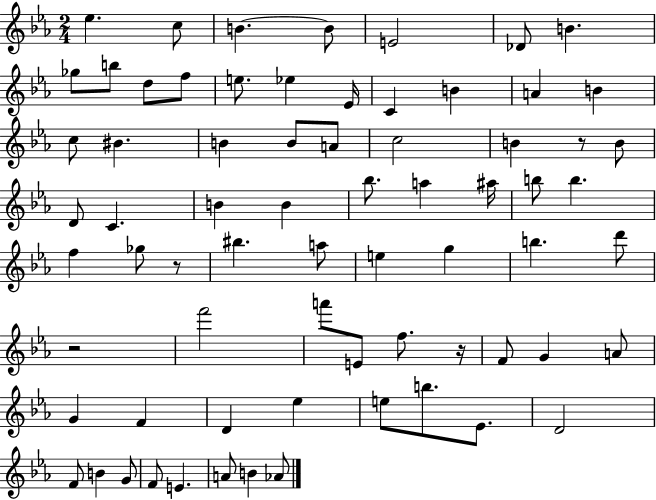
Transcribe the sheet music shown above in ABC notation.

X:1
T:
M:2/4
L:1/8
K:Eb
e3 c | =B3- =B | =E4 | _D =B3 |
_g =b d f | =e3/2 _e2 _E/2 | C2 =B2 | =A2 =B2 |
c ^B3 | =B2 =B =A | c4 | =B2 z =B |
D C3 | =B2 =B2 | b3/2 =a2 ^a/2 | =b =b3 |
f2 _g z | ^b3 =a | =e2 g2 | =b3 d' |
z4 | f'4 | =a' =E f3/2 z/2 | F G2 =A |
G2 F2 | D2 e2 | =e =b3/2 _E3/2 | D4 |
F =B2 G | F =E3 | =A =B2 _A |]